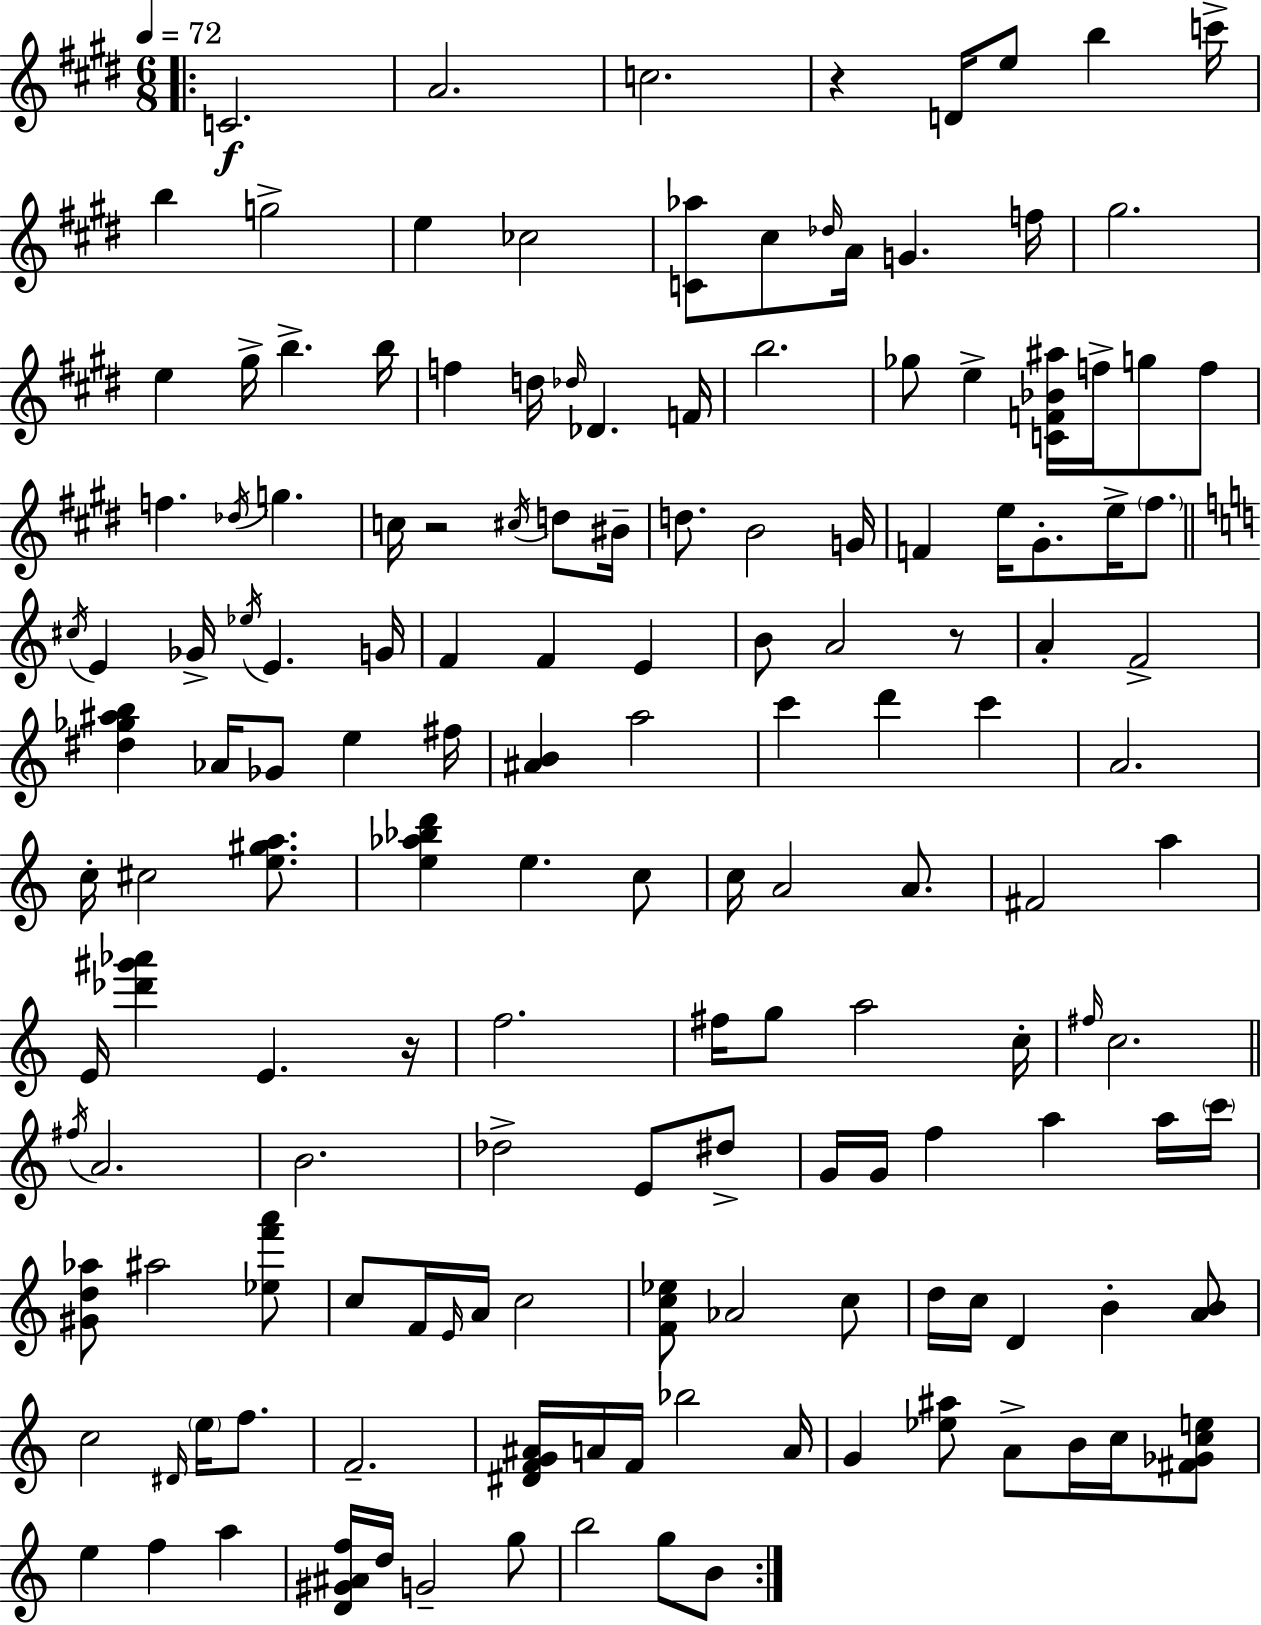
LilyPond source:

{
  \clef treble
  \numericTimeSignature
  \time 6/8
  \key e \major
  \tempo 4 = 72
  \repeat volta 2 { \bar ".|:" c'2.\f | a'2. | c''2. | r4 d'16 e''8 b''4 c'''16-> | \break b''4 g''2-> | e''4 ces''2 | <c' aes''>8 cis''8 \grace { des''16 } a'16 g'4. f''16 | gis''2. | \break e''4 gis''16-> b''4.-> b''16 | f''4 d''16 \grace { des''16 } des'4. f'16 | b''2. | ges''8 e''4-> <c' f' bes' ais''>16 f''16-> g''8 f''8 | \break f''4. \acciaccatura { des''16 } g''4. | c''16 r2 \acciaccatura { cis''16 } d''8 bis'16-- | d''8. b'2 g'16 | f'4 e''16 gis'8.-. e''16-> \parenthesize fis''8. | \break \bar "||" \break \key c \major \acciaccatura { cis''16 } e'4 ges'16-> \acciaccatura { ees''16 } e'4. g'16 | f'4 f'4 e'4 | b'8 a'2 r8 | a'4-. f'2-> | \break <dis'' ges'' ais'' b''>4 aes'16 ges'8 e''4 fis''16 | <ais' b'>4 a''2 | c'''4 d'''4 c'''4 | a'2. | \break c''16-. cis''2 <e'' gis'' a''>8. | <e'' aes'' bes'' d'''>4 e''4. c''8 | c''16 a'2 a'8. | fis'2 a''4 | \break e'16 <des''' gis''' aes'''>4 e'4. r16 | f''2. | fis''16 g''8 a''2 c''16-. | \grace { fis''16 } c''2. | \break \bar "||" \break \key c \major \acciaccatura { fis''16 } a'2. | b'2. | des''2-> e'8 dis''8-> | g'16 g'16 f''4 a''4 a''16 \parenthesize c'''16 | \break <gis' d'' aes''>8 ais''2 <ees'' f''' a'''>8 | c''8 f'16 \grace { e'16 } a'16 c''2 | <f' c'' ees''>8 aes'2 c''8 | d''16 c''16 d'4 b'4-. <a' b'>8 | \break c''2 \grace { dis'16 } \parenthesize e''16 f''8. | f'2.-- | <dis' f' g' ais'>16 a'16 f'16 bes''2 a'16 | g'4 <ees'' ais''>8 a'8-> b'16 c''16 <fis' ges' c'' e''>8 | \break e''4 f''4 a''4 | <d' gis' ais' f''>16 d''16 g'2-- g''8 | b''2 g''8 b'8 | }
}